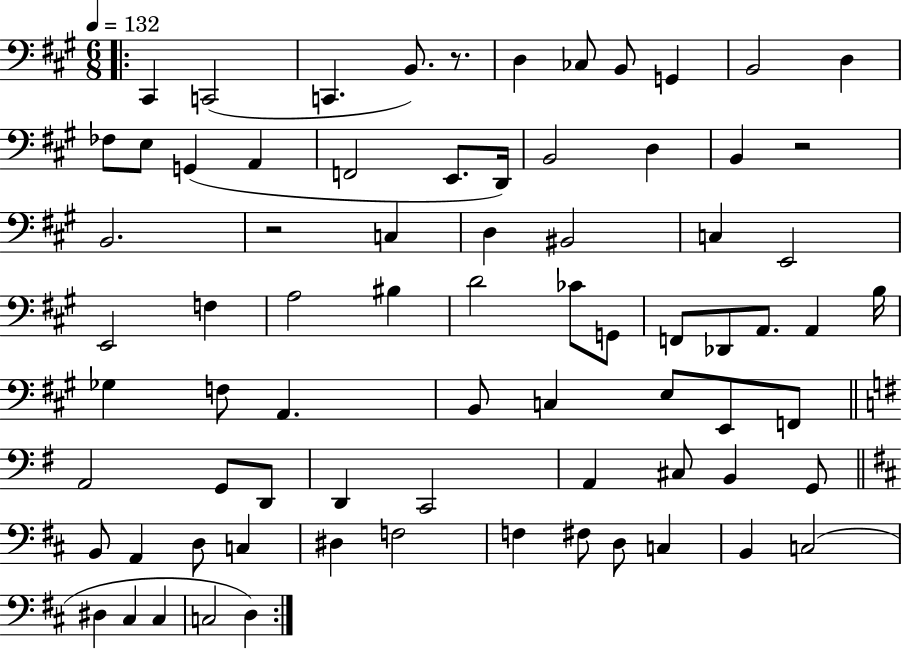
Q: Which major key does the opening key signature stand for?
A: A major